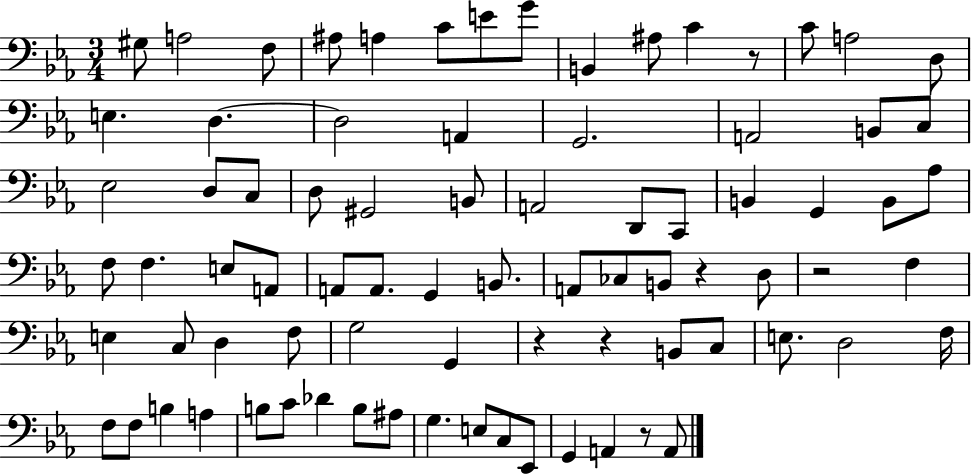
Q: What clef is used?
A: bass